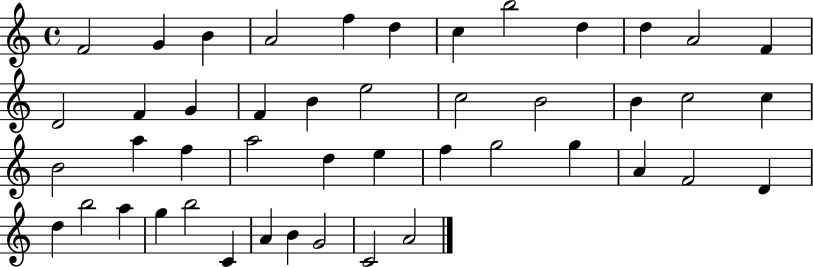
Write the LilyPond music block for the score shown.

{
  \clef treble
  \time 4/4
  \defaultTimeSignature
  \key c \major
  f'2 g'4 b'4 | a'2 f''4 d''4 | c''4 b''2 d''4 | d''4 a'2 f'4 | \break d'2 f'4 g'4 | f'4 b'4 e''2 | c''2 b'2 | b'4 c''2 c''4 | \break b'2 a''4 f''4 | a''2 d''4 e''4 | f''4 g''2 g''4 | a'4 f'2 d'4 | \break d''4 b''2 a''4 | g''4 b''2 c'4 | a'4 b'4 g'2 | c'2 a'2 | \break \bar "|."
}